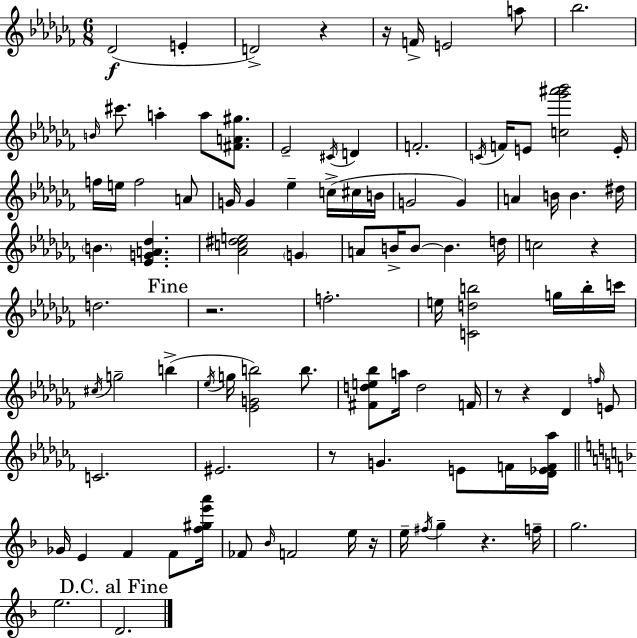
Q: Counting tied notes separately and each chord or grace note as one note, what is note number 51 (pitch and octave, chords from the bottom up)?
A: [C4,D5,B5]